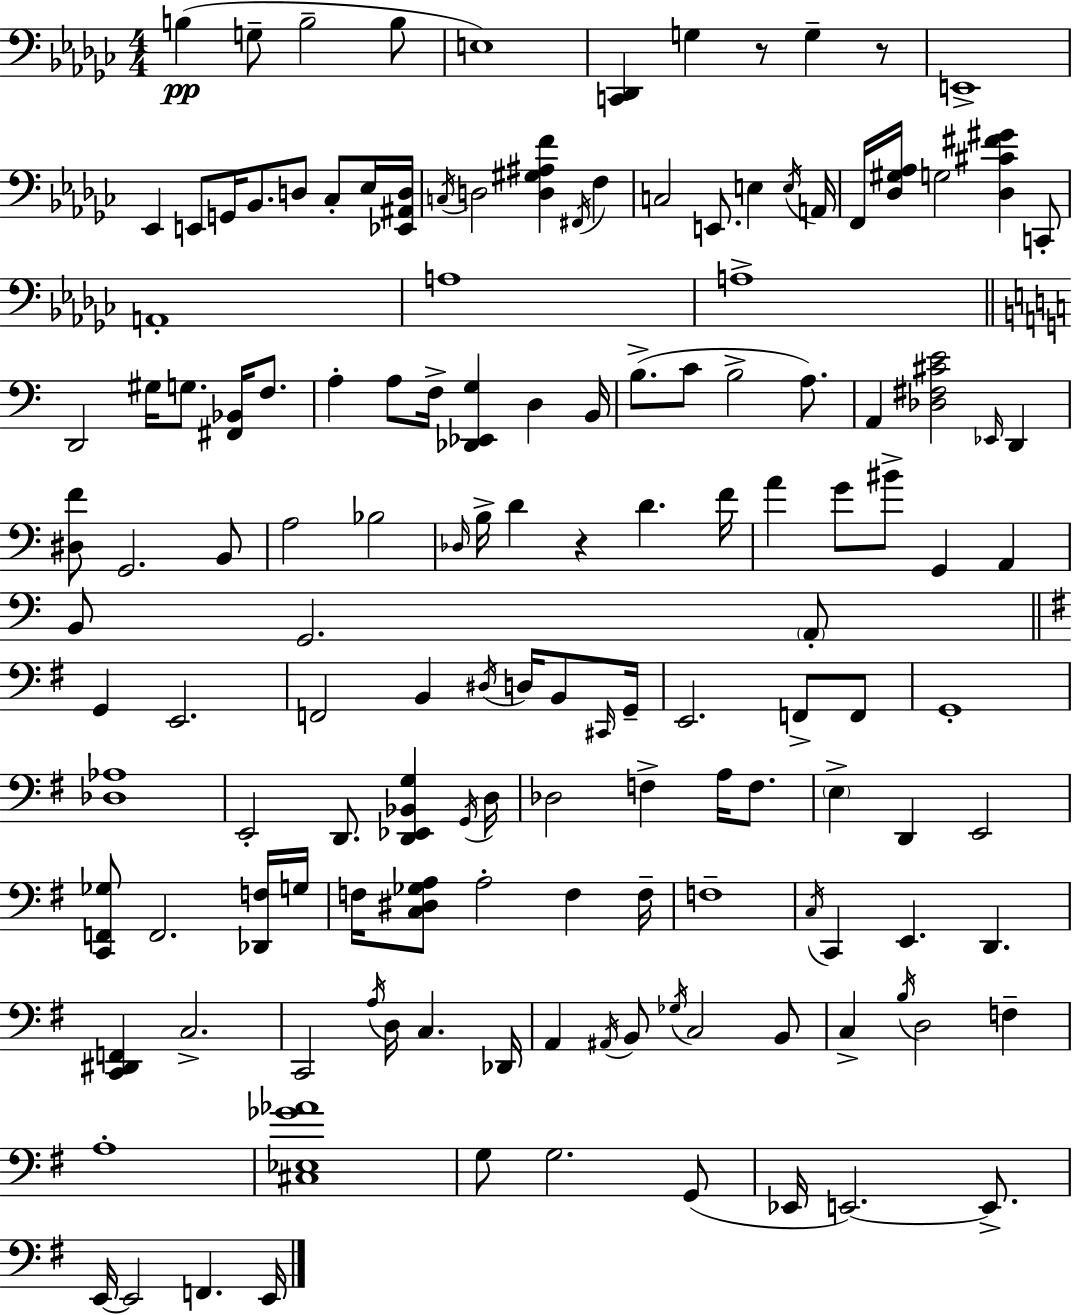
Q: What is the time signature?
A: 4/4